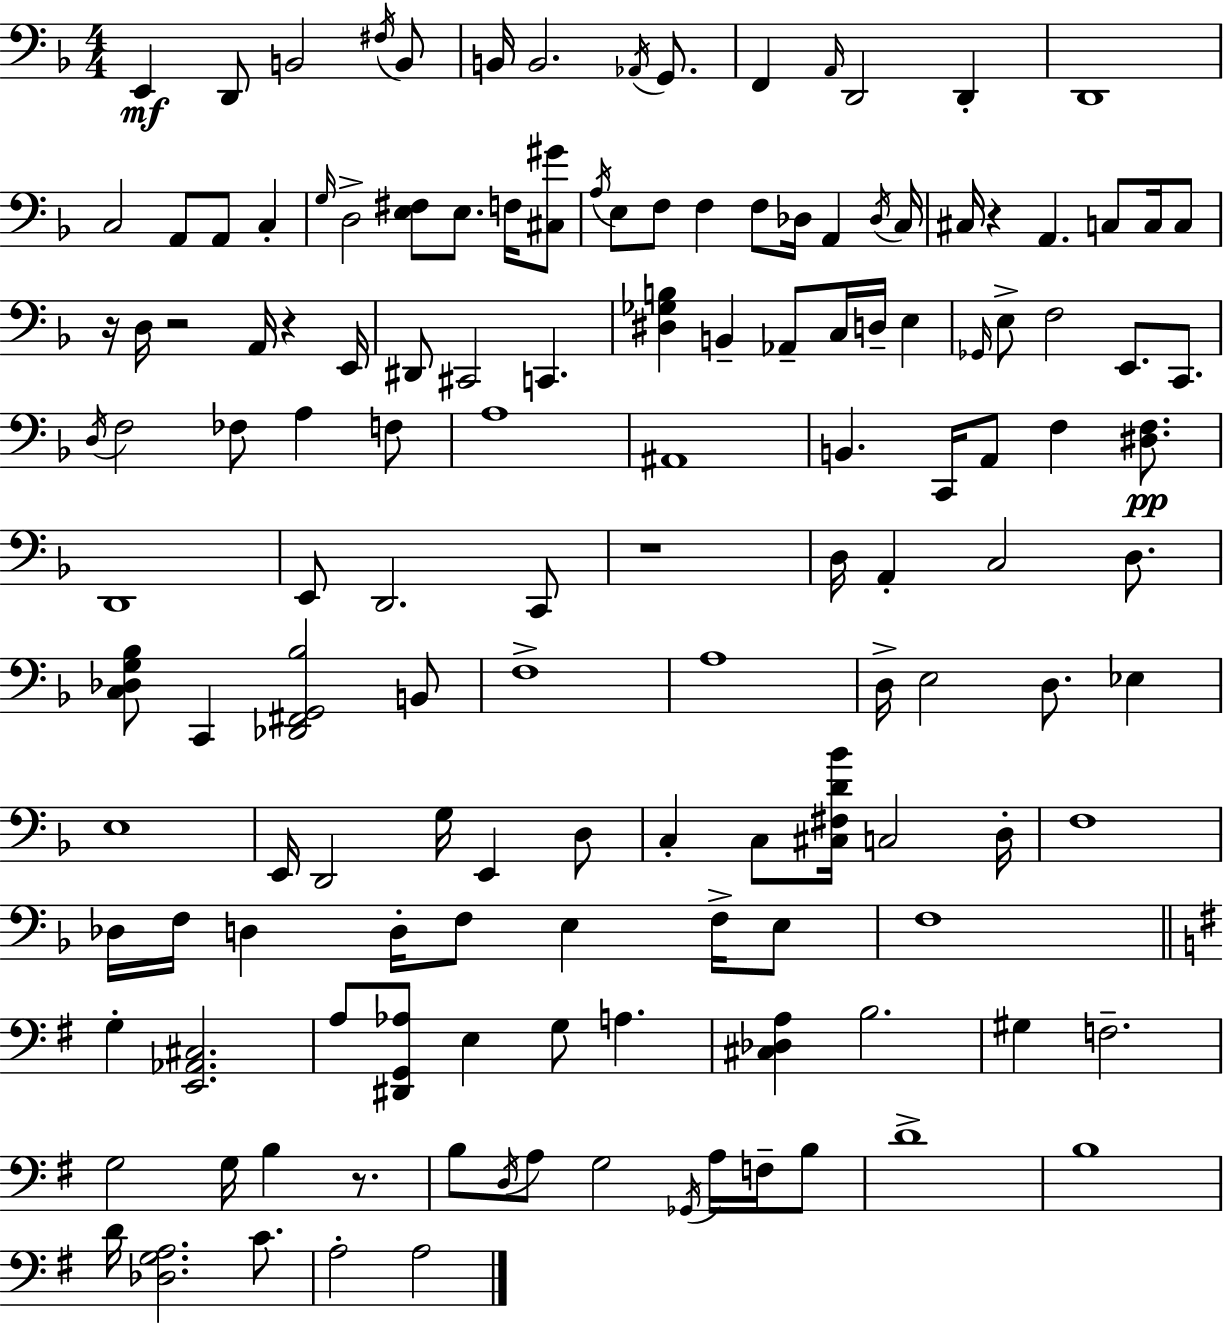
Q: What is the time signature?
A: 4/4